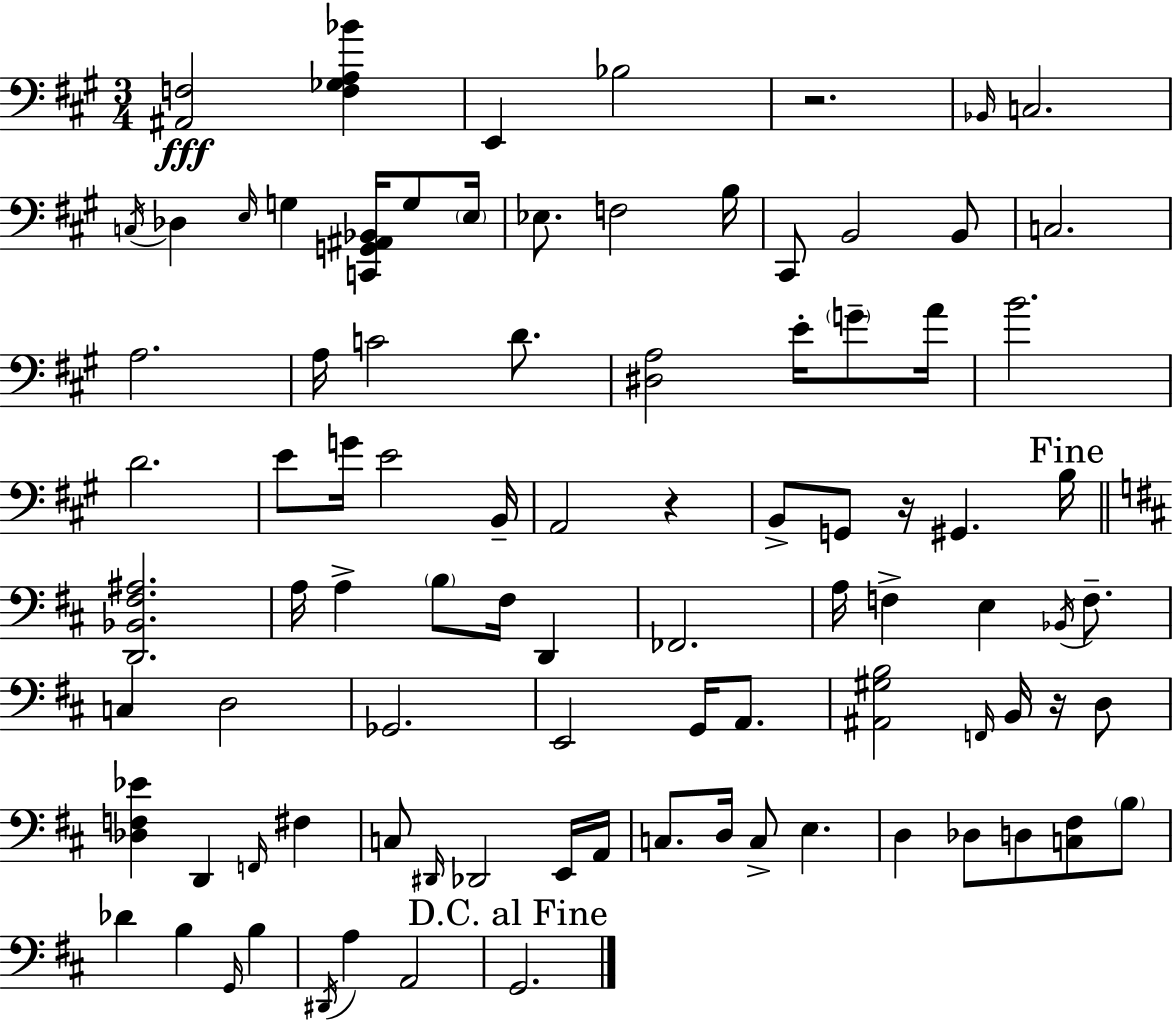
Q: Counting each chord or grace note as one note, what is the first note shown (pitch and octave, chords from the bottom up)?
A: [A#2,F3]